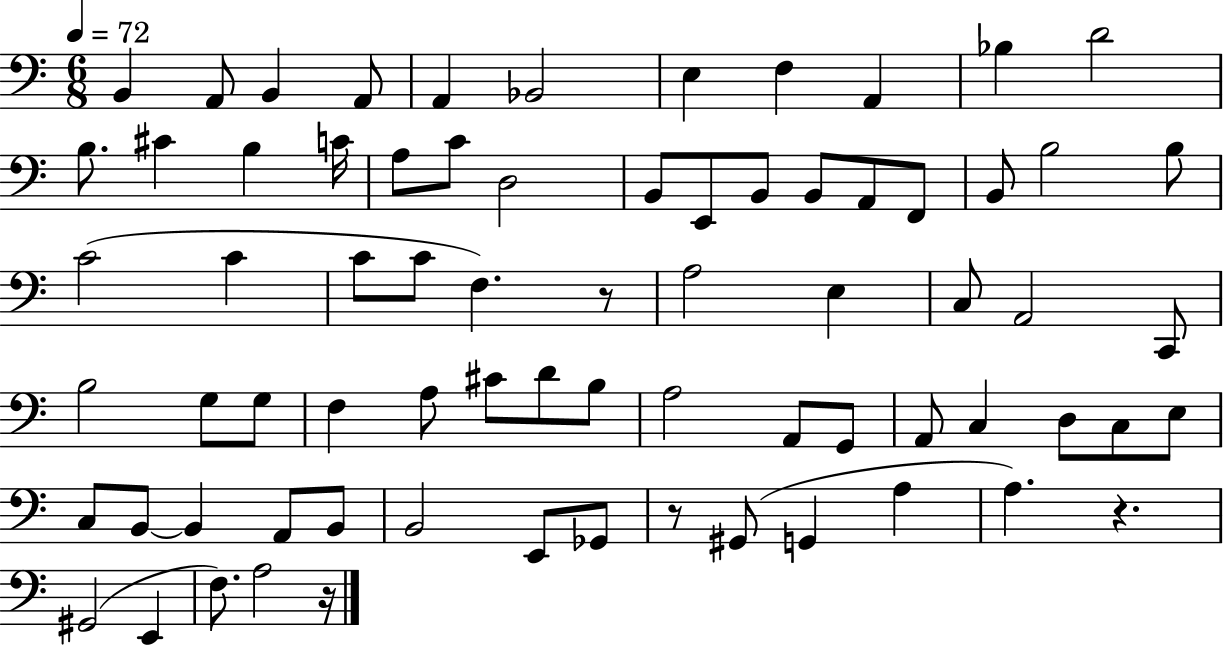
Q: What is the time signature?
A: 6/8